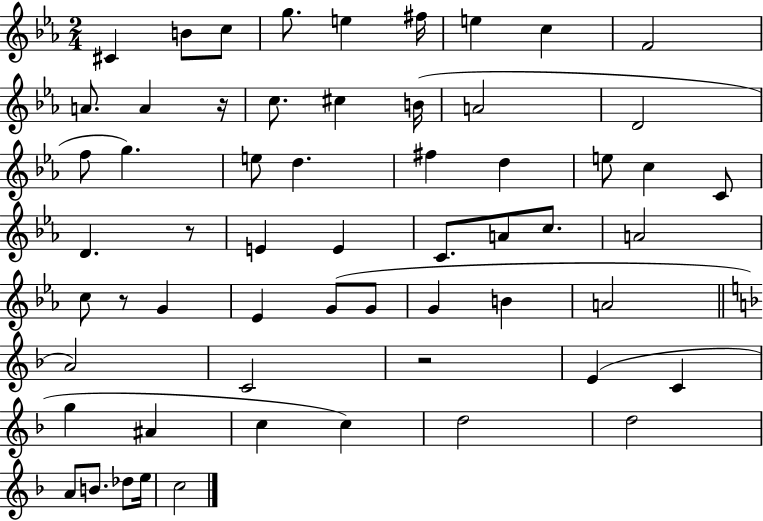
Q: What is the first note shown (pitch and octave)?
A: C#4